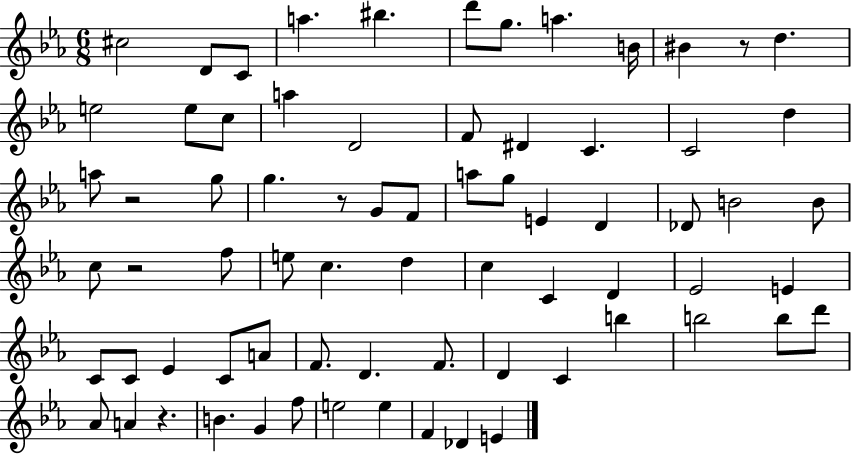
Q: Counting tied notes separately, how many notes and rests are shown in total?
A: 72